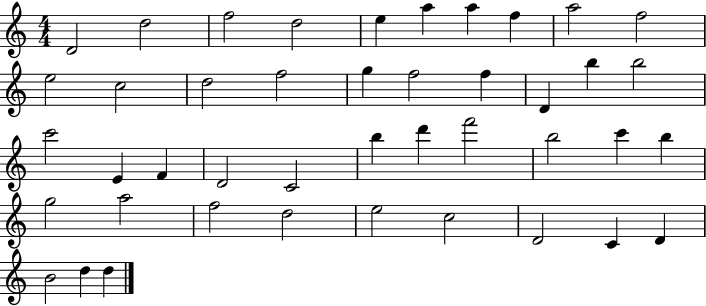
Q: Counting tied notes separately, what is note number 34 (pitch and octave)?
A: F5